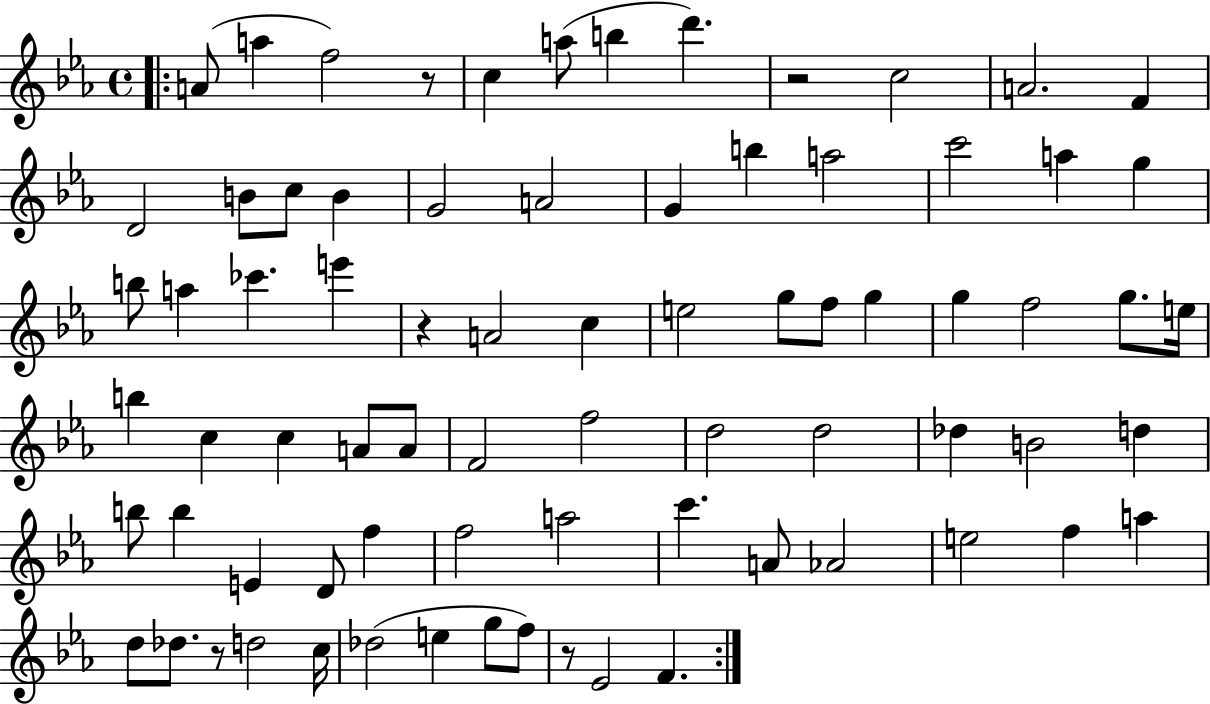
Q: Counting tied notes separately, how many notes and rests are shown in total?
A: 76